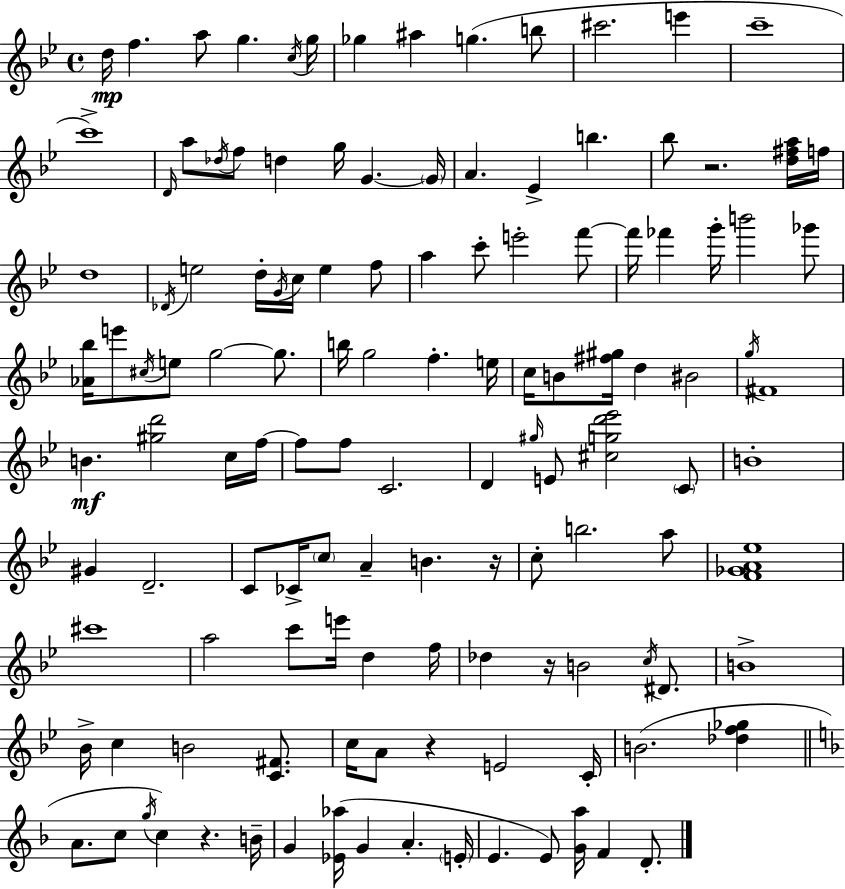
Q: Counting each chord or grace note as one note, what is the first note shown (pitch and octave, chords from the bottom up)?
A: D5